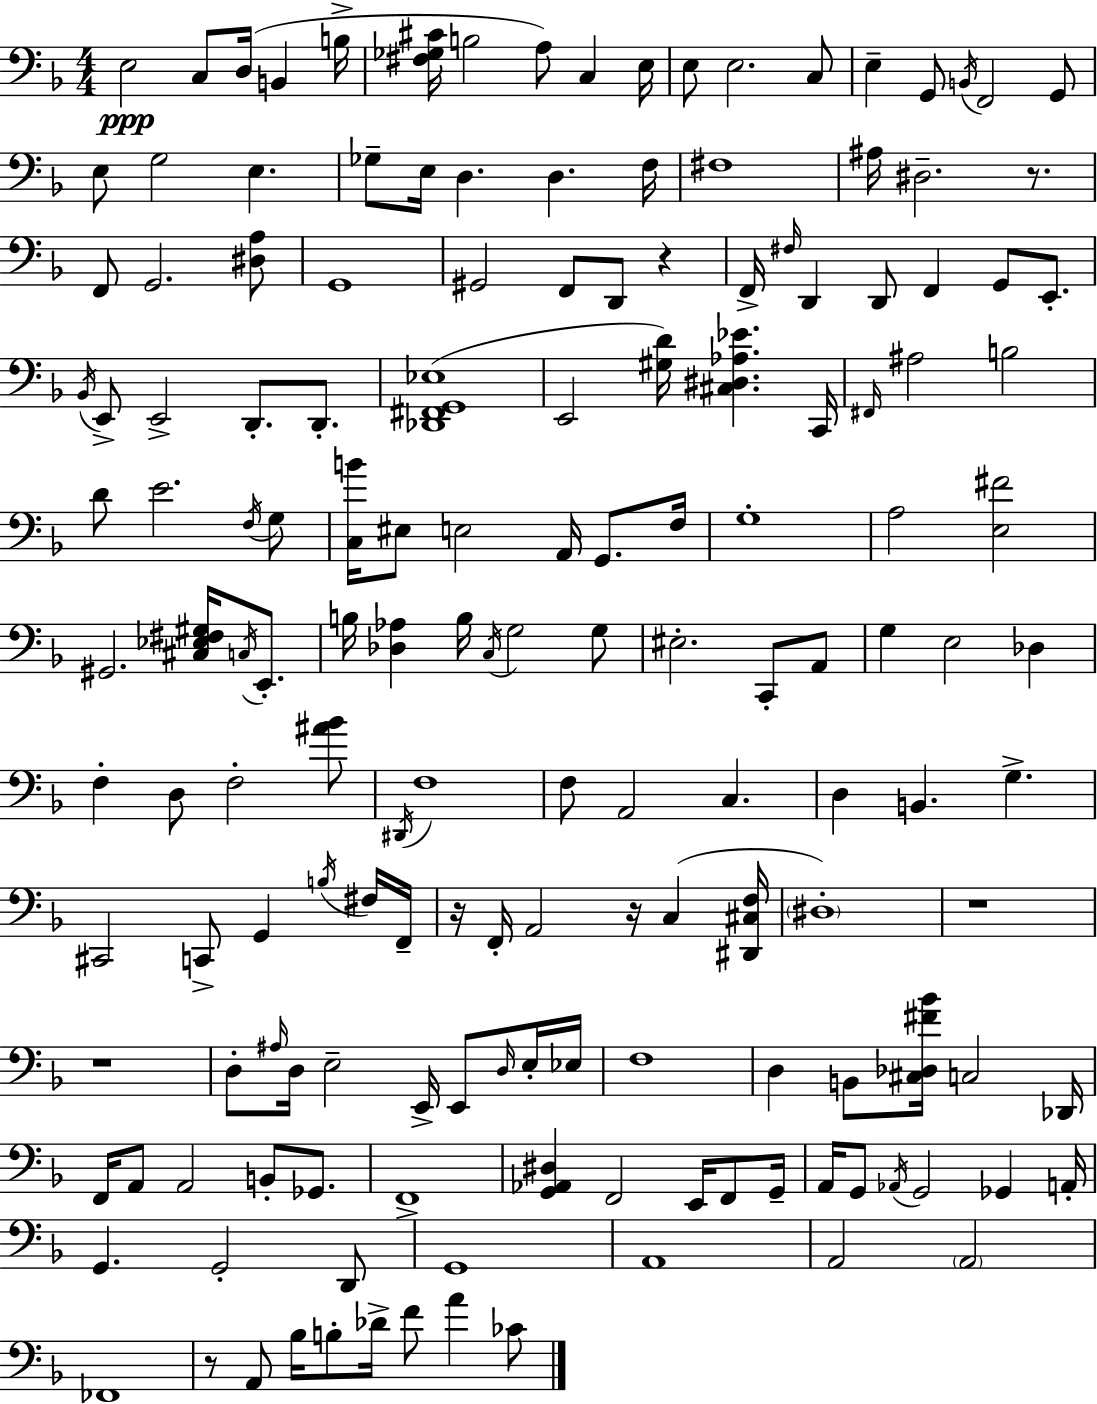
E3/h C3/e D3/s B2/q B3/s [F#3,Gb3,C#4]/s B3/h A3/e C3/q E3/s E3/e E3/h. C3/e E3/q G2/e {B2/s} F2/h G2/e E3/e G3/h E3/q. Gb3/e E3/s D3/q. D3/q. F3/s F#3/w A#3/s D#3/h. R/e. F2/e G2/h. [D#3,A3]/e G2/w G#2/h F2/e D2/e R/q F2/s {F#3/s} D2/q D2/e F2/q G2/e E2/e. {Bb2/s} E2/e E2/h D2/e. D2/e. [Db2,F#2,G2,Eb3]/w E2/h [G#3,D4]/s [C#3,D#3,Ab3,Eb4]/q. C2/s {F#2/s} A#3/h B3/h D4/e E4/h. {F3/s} G3/e [C3,B4]/s E#3/e E3/h A2/s G2/e. F3/s G3/w A3/h [E3,F#4]/h G#2/h. [C#3,Eb3,F#3,G#3]/s {C3/s} E2/e. B3/s [Db3,Ab3]/q B3/s {C3/s} G3/h G3/e E#3/h. C2/e A2/e G3/q E3/h Db3/q F3/q D3/e F3/h [A#4,Bb4]/e {D#2/s} F3/w F3/e A2/h C3/q. D3/q B2/q. G3/q. C#2/h C2/e G2/q {B3/s} F#3/s F2/s R/s F2/s A2/h R/s C3/q [D#2,C#3,F3]/s D#3/w R/w R/w D3/e {A#3/s} D3/s E3/h E2/s E2/e {D3/s} E3/s Eb3/s F3/w D3/q B2/e [C#3,Db3,F#4,Bb4]/s C3/h Db2/s F2/s A2/e A2/h B2/e Gb2/e. F2/w [G2,Ab2,D#3]/q F2/h E2/s F2/e G2/s A2/s G2/e {Ab2/s} G2/h Gb2/q A2/s G2/q. G2/h D2/e G2/w A2/w A2/h A2/h Fb2/w R/e A2/e Bb3/s B3/e Db4/s F4/e A4/q Cb4/e